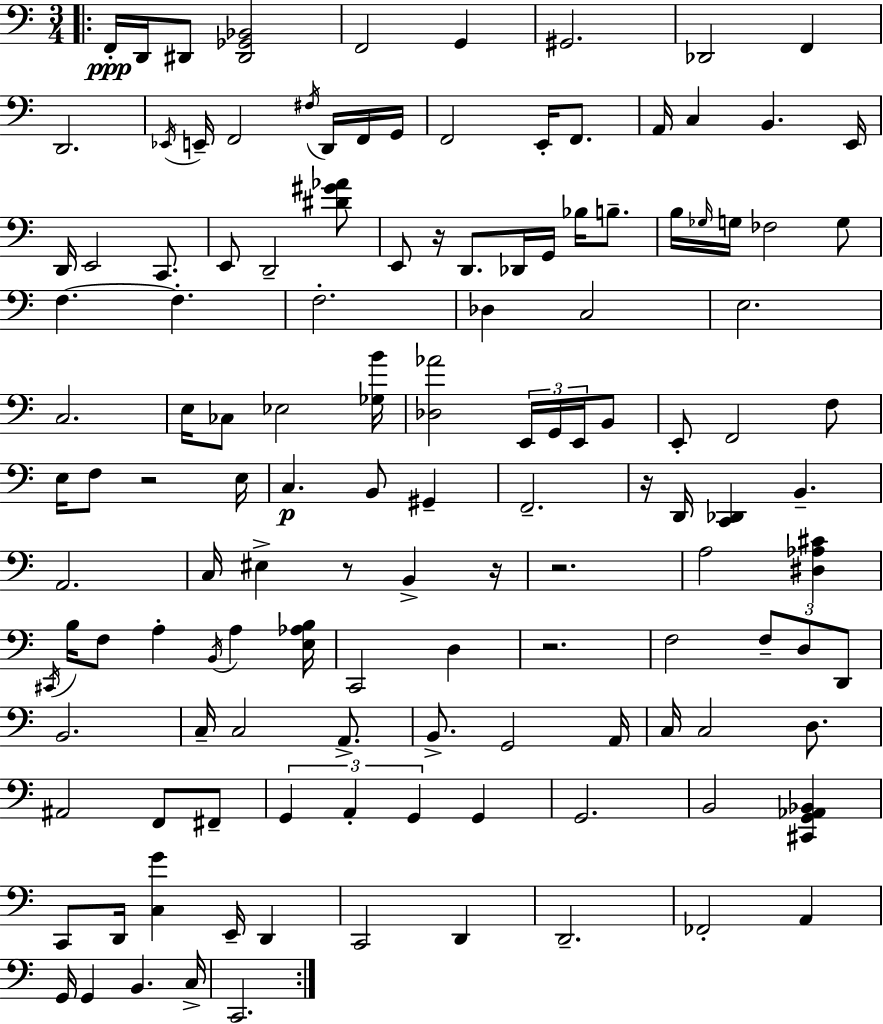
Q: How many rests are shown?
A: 7